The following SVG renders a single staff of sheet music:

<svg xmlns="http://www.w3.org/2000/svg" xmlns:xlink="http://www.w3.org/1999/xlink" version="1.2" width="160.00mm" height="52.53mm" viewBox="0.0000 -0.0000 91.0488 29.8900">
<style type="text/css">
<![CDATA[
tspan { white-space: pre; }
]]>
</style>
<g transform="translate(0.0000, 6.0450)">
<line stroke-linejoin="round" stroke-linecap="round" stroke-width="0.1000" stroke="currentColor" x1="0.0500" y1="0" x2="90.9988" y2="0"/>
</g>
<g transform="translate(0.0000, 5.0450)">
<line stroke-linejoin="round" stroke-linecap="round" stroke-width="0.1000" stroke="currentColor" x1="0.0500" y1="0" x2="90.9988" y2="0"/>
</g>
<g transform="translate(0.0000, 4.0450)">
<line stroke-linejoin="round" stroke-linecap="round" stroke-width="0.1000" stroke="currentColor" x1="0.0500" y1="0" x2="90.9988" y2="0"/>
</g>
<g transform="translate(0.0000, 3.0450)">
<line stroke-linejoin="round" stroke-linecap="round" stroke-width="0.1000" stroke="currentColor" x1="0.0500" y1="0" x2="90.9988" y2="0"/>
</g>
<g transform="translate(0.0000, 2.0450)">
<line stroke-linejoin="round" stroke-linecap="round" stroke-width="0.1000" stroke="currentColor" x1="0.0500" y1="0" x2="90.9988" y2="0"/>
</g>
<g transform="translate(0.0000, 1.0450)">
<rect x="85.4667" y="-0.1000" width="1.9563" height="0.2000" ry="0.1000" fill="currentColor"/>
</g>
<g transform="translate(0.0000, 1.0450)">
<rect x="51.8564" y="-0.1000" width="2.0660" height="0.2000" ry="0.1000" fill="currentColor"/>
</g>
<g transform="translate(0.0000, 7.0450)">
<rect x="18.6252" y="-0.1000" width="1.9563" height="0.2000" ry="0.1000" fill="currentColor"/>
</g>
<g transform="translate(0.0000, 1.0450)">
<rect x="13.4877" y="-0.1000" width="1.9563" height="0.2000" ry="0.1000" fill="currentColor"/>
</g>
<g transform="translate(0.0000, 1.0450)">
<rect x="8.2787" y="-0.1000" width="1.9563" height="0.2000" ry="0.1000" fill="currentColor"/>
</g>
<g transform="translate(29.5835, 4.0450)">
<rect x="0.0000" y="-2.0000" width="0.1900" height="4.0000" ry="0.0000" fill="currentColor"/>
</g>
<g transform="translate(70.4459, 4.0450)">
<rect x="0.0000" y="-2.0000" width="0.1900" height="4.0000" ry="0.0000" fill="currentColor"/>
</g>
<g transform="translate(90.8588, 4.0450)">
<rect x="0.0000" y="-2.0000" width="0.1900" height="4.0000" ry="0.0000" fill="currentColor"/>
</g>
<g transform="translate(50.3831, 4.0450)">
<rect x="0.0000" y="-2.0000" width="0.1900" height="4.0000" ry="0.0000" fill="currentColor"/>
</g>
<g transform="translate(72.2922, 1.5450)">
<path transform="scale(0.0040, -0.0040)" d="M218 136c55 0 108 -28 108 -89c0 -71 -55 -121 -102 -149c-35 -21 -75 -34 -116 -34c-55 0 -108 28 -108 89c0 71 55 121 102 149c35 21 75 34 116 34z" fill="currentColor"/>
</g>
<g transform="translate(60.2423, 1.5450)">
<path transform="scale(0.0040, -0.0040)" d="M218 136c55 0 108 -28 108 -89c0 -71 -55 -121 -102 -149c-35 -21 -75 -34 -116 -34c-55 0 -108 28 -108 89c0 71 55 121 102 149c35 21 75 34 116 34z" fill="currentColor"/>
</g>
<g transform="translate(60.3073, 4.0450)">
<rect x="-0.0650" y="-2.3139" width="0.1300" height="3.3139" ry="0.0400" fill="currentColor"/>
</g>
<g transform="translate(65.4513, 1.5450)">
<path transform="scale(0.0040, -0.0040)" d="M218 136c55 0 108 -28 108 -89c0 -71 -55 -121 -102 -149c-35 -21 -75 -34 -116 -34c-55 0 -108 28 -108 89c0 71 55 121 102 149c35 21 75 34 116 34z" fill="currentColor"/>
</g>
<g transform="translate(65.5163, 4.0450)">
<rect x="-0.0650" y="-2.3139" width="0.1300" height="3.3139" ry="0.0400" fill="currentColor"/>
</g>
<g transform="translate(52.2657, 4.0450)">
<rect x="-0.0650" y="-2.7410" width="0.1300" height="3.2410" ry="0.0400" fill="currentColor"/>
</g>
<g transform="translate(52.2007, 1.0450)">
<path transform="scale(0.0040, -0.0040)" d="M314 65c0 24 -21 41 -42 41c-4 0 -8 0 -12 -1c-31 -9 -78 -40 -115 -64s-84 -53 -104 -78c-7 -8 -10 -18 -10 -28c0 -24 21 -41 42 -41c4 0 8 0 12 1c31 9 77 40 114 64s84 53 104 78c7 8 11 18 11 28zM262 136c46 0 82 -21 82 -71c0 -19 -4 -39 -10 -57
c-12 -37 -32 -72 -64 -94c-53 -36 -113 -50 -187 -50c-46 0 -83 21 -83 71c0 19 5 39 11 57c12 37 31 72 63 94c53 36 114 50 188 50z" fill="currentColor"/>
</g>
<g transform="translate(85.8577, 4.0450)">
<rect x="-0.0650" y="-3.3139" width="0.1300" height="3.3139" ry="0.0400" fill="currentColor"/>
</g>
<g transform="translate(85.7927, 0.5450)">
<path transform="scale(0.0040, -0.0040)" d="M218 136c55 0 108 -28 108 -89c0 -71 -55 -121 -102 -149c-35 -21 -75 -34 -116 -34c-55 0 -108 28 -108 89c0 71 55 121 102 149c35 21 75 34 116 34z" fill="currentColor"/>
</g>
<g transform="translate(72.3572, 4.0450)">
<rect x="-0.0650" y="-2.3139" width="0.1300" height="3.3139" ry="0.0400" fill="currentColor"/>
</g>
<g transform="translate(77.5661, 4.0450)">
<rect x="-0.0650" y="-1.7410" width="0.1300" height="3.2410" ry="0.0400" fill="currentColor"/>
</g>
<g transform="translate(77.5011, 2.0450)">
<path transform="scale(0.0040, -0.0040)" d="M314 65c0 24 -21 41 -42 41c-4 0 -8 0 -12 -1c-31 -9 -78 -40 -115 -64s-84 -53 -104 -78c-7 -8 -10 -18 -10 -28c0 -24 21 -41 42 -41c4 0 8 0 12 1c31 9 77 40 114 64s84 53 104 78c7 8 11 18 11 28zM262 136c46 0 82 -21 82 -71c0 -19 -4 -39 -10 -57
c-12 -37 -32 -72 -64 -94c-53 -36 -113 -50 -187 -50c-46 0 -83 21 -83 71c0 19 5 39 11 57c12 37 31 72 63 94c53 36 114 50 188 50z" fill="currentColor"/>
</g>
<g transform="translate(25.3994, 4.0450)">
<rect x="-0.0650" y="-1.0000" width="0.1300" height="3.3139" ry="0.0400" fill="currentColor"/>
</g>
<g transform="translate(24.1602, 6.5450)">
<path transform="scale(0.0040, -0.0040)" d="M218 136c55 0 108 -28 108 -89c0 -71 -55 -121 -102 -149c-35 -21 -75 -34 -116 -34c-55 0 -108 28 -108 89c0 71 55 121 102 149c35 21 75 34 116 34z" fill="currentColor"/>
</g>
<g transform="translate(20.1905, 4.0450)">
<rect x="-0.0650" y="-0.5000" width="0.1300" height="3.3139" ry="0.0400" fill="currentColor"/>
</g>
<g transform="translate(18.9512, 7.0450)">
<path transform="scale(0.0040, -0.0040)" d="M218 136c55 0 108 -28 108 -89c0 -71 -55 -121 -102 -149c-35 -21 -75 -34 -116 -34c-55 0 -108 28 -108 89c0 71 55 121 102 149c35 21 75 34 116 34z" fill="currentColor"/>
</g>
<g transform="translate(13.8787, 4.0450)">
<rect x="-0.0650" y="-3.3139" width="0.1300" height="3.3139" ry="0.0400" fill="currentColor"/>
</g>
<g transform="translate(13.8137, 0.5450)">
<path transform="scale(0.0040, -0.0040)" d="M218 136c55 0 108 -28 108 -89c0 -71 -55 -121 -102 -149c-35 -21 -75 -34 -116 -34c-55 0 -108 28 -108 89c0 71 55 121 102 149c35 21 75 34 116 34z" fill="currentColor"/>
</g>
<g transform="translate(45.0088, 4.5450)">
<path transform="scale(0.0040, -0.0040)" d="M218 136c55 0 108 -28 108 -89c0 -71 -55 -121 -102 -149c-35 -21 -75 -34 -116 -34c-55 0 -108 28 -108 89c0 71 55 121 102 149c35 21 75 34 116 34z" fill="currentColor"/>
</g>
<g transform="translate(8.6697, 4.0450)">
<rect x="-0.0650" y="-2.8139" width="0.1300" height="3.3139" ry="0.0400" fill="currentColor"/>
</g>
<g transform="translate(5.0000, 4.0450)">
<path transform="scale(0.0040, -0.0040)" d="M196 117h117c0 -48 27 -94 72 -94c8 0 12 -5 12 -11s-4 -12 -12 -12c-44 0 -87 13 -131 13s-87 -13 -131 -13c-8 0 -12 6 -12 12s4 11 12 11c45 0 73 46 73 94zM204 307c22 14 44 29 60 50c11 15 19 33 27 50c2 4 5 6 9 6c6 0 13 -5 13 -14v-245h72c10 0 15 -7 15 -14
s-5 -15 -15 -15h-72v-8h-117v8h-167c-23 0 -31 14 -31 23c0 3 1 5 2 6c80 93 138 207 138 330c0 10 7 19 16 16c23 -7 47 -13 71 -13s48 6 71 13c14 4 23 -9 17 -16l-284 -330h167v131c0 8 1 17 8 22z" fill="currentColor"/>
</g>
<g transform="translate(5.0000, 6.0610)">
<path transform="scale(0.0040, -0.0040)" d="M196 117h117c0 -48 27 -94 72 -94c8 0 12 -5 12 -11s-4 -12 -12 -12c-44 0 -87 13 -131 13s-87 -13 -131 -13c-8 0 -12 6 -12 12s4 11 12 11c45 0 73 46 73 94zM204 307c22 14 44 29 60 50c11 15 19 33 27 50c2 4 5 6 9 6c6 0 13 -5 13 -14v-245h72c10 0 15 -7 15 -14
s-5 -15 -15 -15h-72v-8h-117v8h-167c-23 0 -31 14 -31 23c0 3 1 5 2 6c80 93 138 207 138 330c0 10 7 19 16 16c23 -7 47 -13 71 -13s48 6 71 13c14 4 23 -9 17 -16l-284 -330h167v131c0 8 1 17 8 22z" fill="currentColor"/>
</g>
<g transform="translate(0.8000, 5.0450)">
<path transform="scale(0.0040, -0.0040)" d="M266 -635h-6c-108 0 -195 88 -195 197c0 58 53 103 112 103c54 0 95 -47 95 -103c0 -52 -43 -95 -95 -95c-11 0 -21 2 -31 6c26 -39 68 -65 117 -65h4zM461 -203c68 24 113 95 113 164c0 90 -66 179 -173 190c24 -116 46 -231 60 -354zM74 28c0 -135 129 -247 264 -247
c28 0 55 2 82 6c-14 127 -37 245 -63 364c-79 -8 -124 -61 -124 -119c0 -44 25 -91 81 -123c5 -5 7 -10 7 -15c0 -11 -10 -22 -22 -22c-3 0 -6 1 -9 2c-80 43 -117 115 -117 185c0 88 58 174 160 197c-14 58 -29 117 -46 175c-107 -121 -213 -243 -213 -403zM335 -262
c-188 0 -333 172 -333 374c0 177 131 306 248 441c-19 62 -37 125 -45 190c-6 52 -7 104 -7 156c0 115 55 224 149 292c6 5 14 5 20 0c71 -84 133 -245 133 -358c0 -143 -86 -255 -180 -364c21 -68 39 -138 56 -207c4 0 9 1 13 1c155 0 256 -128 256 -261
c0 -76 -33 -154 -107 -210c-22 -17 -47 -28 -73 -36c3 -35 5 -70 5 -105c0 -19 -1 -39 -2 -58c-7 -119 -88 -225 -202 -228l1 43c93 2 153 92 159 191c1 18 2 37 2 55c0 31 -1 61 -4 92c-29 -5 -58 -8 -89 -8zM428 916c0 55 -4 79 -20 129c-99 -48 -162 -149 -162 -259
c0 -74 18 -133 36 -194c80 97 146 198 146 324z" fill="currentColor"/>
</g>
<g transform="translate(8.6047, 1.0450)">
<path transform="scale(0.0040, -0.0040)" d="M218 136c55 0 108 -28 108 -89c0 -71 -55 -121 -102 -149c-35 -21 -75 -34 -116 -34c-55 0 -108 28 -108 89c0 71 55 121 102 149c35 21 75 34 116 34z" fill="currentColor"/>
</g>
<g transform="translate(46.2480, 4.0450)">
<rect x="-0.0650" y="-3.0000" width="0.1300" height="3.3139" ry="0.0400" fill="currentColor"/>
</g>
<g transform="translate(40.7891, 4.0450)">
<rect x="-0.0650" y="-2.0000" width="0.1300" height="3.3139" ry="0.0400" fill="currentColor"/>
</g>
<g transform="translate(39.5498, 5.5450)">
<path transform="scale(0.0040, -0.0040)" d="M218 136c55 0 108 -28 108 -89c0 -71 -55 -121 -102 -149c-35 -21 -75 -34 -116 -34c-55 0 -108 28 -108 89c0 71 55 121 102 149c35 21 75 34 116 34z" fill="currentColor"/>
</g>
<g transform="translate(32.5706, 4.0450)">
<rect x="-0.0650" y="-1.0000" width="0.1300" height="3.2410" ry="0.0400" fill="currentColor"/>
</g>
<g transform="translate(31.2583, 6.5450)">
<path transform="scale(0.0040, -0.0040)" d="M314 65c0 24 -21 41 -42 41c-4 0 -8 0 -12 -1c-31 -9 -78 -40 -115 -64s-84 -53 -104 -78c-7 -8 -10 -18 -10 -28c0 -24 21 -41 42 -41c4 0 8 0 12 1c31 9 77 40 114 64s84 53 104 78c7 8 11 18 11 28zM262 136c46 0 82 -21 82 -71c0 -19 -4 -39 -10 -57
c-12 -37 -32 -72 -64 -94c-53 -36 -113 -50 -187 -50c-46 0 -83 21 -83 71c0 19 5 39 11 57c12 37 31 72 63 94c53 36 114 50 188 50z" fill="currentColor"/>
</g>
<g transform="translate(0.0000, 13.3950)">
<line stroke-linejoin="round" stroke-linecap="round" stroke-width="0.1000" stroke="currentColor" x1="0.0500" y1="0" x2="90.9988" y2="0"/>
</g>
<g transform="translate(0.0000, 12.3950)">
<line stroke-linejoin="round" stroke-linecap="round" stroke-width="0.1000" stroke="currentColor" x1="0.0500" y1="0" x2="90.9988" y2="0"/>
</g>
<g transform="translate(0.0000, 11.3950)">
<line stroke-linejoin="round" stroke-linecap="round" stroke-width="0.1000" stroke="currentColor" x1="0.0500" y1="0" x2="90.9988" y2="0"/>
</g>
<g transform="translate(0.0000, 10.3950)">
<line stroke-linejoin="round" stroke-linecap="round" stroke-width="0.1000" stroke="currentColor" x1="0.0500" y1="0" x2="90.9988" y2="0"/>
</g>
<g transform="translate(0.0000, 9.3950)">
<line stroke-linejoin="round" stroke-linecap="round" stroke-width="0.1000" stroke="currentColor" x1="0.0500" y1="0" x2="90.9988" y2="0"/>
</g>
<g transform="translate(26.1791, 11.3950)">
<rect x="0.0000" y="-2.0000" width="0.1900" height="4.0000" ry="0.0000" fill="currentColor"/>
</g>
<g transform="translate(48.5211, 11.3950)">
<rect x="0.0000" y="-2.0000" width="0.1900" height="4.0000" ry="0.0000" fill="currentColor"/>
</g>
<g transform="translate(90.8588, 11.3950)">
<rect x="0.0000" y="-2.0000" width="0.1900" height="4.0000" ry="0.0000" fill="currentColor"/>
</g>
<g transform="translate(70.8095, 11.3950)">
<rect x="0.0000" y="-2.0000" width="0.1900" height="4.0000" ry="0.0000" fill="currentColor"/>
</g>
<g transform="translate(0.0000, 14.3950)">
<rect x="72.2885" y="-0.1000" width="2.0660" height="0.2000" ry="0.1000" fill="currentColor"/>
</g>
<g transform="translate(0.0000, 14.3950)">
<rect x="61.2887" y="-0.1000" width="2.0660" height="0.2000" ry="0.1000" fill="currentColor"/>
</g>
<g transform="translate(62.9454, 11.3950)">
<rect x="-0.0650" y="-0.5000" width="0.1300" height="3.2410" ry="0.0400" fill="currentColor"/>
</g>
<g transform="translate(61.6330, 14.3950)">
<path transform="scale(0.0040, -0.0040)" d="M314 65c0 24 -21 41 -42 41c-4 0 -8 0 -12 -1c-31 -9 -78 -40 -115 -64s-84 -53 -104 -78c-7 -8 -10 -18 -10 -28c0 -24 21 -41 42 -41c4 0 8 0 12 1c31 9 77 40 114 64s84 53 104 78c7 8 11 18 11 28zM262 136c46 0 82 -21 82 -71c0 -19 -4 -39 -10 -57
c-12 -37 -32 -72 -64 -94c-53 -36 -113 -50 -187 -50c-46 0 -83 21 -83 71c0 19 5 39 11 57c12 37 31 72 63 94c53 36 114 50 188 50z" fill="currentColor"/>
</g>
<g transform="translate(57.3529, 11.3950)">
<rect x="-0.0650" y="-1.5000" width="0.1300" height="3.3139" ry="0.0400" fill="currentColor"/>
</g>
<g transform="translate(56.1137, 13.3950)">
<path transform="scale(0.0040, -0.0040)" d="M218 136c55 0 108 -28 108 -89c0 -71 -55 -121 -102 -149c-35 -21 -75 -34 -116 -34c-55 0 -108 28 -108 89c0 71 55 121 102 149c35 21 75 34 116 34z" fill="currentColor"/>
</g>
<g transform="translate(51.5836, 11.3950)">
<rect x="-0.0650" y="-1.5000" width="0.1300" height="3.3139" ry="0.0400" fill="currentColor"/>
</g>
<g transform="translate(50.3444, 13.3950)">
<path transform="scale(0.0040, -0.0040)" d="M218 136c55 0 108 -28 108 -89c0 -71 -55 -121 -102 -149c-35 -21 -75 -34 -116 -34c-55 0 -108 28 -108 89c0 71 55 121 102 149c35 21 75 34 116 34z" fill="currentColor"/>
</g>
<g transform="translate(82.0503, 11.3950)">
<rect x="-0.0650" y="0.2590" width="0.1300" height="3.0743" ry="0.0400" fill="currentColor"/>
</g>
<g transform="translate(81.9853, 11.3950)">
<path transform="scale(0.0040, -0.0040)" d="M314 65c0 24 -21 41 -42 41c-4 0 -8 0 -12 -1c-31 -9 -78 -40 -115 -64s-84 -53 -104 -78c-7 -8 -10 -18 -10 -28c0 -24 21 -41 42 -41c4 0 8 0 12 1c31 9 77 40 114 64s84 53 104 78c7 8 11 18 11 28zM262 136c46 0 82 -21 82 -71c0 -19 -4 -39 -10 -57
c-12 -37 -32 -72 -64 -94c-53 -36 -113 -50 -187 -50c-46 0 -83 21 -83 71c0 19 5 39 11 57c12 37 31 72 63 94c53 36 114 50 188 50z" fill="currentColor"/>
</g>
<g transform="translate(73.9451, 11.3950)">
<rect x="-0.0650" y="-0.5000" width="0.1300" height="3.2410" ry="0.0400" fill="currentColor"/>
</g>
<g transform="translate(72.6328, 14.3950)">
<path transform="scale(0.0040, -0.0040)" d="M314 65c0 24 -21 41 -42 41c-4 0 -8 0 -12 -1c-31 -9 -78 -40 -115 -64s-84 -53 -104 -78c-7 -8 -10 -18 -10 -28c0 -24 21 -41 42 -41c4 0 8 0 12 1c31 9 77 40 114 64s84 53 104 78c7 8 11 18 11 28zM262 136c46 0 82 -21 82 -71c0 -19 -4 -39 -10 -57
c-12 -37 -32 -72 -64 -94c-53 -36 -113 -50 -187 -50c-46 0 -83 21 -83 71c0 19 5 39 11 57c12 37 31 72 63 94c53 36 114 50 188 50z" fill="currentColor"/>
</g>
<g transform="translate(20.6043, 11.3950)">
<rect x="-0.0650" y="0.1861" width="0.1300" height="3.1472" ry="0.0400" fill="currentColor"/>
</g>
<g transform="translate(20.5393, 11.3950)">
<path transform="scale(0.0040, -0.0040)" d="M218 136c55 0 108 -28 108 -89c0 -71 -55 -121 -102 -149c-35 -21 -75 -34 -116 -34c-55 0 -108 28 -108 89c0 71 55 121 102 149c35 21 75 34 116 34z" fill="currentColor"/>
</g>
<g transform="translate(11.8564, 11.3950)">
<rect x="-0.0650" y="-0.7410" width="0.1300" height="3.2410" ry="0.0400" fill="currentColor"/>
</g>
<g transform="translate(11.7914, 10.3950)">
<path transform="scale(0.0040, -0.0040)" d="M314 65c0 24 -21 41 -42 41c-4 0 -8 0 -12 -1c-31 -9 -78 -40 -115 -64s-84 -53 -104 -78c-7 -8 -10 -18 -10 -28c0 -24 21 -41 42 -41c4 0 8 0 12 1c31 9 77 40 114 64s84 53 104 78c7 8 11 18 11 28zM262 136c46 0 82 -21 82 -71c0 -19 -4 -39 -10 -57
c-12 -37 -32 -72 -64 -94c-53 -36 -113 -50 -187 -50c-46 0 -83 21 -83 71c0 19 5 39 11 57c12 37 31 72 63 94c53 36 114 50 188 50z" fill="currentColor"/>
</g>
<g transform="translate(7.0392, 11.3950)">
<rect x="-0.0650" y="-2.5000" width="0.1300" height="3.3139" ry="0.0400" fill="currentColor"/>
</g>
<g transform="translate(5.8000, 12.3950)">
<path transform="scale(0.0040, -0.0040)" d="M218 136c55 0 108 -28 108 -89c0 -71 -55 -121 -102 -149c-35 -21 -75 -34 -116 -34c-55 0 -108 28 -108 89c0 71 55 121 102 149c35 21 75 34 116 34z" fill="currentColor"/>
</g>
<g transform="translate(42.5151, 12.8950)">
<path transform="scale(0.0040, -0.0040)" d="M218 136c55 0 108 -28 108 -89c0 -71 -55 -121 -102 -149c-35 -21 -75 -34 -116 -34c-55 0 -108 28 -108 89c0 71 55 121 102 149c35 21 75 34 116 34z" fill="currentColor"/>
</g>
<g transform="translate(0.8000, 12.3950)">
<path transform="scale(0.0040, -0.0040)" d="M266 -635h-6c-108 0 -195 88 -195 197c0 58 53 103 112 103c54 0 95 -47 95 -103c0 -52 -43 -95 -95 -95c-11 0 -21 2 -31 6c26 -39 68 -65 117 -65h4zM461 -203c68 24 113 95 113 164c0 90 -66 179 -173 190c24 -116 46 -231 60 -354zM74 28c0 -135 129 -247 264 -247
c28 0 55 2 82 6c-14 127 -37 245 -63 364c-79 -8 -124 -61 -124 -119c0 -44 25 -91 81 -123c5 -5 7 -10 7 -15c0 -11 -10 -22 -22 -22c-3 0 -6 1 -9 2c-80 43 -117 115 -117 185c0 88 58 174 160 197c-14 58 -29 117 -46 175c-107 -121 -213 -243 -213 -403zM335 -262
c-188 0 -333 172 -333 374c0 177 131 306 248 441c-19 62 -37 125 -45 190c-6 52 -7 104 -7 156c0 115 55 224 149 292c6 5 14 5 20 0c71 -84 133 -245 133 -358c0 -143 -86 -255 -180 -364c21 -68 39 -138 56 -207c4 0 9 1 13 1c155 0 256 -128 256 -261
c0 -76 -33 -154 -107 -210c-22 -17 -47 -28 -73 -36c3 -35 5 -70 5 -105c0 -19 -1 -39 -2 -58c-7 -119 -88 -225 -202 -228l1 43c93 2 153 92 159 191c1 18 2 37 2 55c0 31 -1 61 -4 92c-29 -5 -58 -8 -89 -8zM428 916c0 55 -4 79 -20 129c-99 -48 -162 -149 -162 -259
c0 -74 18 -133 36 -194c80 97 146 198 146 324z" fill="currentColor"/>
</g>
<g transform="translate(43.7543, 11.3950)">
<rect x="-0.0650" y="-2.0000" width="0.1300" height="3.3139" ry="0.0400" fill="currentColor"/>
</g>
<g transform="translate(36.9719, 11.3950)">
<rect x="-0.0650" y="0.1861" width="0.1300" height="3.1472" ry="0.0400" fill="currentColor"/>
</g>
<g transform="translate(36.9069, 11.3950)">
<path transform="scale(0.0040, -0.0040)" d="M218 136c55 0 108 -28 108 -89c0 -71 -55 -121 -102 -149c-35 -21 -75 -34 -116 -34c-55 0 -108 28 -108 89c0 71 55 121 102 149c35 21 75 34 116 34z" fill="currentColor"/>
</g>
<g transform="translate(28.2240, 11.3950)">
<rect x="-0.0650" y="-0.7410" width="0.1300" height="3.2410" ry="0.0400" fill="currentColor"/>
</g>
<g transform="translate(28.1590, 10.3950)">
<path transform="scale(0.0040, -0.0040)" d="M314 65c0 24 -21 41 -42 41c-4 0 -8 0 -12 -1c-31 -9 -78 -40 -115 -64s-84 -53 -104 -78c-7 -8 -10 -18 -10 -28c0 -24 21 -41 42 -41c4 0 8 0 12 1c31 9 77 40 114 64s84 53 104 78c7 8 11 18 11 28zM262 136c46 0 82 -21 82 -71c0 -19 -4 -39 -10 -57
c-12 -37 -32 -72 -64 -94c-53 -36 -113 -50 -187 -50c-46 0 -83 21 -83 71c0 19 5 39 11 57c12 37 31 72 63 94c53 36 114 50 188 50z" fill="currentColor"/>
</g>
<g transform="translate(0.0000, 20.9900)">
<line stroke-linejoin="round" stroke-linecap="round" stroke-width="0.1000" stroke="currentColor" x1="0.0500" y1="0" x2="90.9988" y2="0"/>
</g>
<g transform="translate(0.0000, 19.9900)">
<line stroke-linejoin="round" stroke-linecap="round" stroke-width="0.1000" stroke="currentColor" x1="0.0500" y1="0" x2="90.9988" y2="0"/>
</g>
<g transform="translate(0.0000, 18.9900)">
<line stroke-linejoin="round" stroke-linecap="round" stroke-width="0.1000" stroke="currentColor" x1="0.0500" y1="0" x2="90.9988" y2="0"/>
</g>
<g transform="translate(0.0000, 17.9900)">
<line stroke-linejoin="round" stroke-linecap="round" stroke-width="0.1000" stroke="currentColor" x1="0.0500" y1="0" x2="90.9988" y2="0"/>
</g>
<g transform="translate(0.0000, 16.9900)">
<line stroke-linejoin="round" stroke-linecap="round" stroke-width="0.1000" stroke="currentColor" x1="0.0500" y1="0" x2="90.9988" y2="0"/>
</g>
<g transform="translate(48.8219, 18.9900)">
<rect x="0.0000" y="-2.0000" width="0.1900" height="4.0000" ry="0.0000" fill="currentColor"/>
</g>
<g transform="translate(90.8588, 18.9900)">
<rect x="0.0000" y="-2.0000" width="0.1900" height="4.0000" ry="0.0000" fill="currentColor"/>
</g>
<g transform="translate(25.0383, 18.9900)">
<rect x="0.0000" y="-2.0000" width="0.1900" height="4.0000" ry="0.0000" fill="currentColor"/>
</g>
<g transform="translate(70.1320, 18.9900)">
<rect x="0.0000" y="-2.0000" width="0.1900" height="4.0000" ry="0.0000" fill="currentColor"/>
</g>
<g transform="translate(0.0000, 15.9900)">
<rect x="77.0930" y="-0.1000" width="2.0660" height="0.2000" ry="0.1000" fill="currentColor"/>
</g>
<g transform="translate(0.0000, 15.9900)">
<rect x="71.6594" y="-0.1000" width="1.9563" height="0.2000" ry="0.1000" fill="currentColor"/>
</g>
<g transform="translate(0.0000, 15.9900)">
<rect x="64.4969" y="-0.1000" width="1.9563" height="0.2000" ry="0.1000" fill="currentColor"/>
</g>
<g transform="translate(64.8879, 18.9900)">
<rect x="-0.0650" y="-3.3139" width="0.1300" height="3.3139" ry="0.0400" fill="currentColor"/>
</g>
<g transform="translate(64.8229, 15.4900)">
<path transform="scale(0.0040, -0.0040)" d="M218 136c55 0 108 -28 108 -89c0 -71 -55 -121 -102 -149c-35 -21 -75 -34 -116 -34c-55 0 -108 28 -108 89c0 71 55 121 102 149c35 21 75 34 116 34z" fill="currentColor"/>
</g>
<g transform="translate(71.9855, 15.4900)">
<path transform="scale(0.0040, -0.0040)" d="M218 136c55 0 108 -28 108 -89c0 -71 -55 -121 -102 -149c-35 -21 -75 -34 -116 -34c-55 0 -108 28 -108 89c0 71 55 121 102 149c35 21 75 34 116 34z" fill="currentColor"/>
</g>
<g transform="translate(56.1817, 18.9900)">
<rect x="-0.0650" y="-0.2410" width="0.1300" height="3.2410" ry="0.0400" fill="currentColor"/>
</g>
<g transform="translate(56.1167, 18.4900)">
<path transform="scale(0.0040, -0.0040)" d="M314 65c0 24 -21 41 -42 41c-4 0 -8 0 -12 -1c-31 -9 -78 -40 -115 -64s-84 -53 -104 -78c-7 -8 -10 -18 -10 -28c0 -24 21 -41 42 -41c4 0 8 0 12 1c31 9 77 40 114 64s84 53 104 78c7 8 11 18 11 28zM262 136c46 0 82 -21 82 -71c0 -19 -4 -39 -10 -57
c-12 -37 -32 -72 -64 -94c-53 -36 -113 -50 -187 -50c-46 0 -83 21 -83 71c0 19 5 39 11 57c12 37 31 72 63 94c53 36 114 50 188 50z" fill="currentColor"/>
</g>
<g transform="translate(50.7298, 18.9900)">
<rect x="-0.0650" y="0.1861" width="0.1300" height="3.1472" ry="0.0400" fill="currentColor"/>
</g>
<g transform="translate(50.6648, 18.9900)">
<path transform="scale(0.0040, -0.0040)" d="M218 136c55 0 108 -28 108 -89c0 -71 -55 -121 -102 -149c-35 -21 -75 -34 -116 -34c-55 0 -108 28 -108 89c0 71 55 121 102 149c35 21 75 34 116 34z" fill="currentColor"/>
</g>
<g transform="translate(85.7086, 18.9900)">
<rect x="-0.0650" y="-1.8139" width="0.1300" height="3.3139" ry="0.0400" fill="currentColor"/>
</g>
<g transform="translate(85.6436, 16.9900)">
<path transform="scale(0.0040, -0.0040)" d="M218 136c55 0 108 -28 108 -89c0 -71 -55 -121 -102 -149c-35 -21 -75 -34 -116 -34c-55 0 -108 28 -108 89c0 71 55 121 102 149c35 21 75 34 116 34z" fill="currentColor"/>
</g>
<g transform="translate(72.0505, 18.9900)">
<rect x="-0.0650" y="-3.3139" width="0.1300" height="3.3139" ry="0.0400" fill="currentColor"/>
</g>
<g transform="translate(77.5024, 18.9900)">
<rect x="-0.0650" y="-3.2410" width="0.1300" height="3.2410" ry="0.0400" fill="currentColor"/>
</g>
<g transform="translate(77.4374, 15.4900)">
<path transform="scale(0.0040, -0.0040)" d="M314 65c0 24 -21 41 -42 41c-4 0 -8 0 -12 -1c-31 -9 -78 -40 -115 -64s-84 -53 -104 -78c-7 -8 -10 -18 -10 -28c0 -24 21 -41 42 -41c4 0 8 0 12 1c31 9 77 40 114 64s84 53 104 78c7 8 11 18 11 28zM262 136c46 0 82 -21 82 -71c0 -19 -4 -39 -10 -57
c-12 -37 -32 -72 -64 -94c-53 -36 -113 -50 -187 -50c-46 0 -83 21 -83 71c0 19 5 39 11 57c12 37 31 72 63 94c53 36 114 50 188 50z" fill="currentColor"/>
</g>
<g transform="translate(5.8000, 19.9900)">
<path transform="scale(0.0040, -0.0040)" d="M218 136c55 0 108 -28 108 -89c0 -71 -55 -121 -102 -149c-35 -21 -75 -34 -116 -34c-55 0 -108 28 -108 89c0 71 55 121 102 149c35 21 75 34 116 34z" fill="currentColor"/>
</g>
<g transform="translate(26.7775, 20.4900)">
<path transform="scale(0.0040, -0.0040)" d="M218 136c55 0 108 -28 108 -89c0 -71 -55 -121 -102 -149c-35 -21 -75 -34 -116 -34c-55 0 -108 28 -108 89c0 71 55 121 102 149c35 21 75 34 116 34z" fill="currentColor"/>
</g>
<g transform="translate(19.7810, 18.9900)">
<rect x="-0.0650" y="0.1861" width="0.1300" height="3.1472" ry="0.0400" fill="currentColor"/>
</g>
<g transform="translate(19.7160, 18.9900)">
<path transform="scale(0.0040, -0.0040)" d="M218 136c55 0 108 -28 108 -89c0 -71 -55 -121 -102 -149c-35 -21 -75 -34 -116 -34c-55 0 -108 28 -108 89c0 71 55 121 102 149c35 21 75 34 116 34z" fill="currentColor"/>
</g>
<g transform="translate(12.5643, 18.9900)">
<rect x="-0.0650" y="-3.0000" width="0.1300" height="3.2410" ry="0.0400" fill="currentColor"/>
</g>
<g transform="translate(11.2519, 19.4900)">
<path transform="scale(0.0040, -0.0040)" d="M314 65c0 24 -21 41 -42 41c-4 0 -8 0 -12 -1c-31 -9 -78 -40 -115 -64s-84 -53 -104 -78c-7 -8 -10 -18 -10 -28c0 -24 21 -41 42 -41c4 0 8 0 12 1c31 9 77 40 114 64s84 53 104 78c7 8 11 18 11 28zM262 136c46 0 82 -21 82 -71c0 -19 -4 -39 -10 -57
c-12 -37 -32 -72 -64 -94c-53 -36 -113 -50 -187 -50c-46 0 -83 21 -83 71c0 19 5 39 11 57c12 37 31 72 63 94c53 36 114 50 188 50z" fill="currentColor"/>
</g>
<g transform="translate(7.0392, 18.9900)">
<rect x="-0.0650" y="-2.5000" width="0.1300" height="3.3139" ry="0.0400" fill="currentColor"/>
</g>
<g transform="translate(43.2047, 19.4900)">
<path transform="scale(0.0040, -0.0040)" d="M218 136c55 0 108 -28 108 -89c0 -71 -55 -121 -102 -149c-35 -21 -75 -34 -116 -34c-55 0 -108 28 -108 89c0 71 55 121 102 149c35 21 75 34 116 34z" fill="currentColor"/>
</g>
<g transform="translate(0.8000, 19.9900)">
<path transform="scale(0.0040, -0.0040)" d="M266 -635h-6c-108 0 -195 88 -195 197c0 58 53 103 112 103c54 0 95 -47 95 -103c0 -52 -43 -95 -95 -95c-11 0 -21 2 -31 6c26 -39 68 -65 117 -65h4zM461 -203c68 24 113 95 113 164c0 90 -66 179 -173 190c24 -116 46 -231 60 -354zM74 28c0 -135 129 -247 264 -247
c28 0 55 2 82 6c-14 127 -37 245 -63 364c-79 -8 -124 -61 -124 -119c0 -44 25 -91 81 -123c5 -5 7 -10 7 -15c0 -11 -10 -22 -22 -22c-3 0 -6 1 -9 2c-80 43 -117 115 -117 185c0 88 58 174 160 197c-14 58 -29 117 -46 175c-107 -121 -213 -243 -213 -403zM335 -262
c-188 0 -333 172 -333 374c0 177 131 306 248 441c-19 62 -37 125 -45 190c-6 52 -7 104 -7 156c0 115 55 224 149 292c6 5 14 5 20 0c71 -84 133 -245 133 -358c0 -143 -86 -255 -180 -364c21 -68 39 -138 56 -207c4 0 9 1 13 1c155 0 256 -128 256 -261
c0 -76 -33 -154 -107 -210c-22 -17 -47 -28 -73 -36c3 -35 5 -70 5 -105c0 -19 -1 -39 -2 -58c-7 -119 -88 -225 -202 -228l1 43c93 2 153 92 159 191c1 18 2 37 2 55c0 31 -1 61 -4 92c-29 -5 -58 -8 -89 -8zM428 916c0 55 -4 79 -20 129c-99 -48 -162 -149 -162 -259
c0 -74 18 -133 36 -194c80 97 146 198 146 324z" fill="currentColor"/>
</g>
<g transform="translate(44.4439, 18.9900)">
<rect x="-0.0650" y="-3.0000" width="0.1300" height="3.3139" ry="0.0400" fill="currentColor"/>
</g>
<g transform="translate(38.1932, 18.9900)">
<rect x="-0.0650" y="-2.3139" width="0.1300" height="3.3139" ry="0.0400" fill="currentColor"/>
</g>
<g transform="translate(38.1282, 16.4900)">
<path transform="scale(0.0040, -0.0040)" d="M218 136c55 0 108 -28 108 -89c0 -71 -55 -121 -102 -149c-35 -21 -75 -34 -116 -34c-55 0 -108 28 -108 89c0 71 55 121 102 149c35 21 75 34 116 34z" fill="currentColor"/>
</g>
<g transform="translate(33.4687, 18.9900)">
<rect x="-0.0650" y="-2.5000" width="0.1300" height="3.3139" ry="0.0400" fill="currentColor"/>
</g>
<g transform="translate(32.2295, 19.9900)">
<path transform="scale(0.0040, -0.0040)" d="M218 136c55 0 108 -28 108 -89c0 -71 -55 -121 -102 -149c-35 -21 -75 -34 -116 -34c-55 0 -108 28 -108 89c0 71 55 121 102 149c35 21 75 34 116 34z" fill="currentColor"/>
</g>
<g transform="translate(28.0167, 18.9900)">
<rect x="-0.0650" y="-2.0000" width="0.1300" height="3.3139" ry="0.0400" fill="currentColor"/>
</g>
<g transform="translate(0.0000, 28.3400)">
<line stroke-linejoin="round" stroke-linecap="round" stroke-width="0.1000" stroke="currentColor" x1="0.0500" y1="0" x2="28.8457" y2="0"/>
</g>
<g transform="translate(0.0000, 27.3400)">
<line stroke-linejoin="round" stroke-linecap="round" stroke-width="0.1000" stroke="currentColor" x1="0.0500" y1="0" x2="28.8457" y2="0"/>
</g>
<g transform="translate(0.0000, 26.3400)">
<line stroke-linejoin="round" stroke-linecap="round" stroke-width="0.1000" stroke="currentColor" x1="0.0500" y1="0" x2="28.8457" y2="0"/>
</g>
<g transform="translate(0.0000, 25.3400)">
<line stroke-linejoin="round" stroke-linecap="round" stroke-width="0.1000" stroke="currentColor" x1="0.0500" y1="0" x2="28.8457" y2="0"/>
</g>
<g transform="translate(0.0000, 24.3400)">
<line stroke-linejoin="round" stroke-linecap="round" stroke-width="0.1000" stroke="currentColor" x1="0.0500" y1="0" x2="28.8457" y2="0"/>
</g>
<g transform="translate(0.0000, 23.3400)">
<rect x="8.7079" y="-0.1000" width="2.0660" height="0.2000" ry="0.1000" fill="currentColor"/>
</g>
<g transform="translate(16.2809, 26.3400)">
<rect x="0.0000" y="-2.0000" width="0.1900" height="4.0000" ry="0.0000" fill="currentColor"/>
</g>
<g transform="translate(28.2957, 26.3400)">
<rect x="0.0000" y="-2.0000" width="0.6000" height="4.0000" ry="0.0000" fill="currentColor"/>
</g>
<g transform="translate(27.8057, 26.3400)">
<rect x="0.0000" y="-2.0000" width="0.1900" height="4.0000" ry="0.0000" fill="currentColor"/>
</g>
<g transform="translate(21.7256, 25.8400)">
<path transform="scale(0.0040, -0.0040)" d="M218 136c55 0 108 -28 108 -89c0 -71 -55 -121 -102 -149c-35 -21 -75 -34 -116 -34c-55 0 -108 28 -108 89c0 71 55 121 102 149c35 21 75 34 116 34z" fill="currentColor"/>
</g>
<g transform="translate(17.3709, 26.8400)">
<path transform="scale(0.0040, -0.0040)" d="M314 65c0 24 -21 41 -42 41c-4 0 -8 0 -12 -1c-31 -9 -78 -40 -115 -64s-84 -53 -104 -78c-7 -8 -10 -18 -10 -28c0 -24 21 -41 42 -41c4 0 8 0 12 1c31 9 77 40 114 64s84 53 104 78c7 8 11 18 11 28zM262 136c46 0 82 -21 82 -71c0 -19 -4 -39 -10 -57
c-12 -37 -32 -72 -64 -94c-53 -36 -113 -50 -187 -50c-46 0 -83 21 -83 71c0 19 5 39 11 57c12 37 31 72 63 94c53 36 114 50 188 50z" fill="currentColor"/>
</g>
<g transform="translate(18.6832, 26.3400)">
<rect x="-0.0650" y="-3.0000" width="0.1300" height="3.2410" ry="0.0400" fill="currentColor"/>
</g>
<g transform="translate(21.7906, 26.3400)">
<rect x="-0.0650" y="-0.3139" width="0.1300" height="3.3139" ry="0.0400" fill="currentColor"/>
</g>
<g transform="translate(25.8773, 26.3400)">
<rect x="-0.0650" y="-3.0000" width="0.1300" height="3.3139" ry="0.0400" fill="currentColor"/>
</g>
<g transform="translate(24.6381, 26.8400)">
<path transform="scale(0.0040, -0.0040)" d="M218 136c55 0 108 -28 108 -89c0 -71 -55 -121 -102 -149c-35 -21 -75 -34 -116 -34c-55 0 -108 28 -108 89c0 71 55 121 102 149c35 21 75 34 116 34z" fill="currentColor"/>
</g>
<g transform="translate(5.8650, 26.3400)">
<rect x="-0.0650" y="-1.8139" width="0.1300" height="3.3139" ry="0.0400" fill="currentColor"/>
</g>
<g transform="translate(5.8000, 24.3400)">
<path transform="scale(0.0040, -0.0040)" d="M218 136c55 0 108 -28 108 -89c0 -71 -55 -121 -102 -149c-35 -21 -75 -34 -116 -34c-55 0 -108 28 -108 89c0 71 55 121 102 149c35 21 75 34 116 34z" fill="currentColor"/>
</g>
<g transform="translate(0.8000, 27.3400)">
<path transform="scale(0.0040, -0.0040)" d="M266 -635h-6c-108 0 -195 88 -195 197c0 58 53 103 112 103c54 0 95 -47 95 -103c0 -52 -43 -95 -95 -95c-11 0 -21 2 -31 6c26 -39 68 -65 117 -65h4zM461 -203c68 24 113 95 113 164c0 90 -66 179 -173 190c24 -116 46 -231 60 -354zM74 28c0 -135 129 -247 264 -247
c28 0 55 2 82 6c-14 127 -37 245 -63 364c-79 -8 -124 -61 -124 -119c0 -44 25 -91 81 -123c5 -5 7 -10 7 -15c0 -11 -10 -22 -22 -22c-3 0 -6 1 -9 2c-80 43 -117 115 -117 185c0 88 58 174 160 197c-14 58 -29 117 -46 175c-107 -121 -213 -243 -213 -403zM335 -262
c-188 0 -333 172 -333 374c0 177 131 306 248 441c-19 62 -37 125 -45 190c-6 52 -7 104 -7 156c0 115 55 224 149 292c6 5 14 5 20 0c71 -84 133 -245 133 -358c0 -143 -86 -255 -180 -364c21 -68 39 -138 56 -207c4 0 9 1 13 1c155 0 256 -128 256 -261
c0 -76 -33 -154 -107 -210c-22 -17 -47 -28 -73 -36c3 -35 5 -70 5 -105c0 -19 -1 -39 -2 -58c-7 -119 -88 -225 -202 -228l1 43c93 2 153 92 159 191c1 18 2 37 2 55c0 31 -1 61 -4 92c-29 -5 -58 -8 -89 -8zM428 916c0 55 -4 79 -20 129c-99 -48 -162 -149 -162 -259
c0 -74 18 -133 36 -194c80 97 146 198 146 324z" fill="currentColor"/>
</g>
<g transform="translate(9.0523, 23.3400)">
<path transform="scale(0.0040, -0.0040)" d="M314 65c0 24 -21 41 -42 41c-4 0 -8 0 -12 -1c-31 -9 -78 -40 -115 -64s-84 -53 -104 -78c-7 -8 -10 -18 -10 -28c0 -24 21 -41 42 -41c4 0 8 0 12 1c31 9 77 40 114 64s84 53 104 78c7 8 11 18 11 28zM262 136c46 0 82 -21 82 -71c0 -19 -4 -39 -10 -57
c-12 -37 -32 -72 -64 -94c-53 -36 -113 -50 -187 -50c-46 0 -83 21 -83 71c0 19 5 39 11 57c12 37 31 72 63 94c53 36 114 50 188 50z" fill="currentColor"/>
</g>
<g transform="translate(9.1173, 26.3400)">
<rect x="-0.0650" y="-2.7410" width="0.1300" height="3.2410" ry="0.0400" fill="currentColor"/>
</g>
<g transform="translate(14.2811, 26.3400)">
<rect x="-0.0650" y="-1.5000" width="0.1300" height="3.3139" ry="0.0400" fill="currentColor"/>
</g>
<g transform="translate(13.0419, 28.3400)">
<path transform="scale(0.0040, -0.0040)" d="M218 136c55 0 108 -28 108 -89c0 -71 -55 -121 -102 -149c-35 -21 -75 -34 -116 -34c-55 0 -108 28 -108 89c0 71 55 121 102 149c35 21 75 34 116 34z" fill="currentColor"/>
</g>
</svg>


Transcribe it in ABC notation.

X:1
T:
M:4/4
L:1/8
K:C
a2 b2 C2 D2 | D4 F2 A2 | a4 g2 g2 | g2 f4 b2 |
G2 d4 B2 | d4 B2 F2 | E2 E2 C4 | C4 B4 |
G2 A4 B2 | F2 G2 g2 A2 | B2 c4 b2 | b2 b4 f2 |
f2 a4 E2 | A4 c2 A2 |]